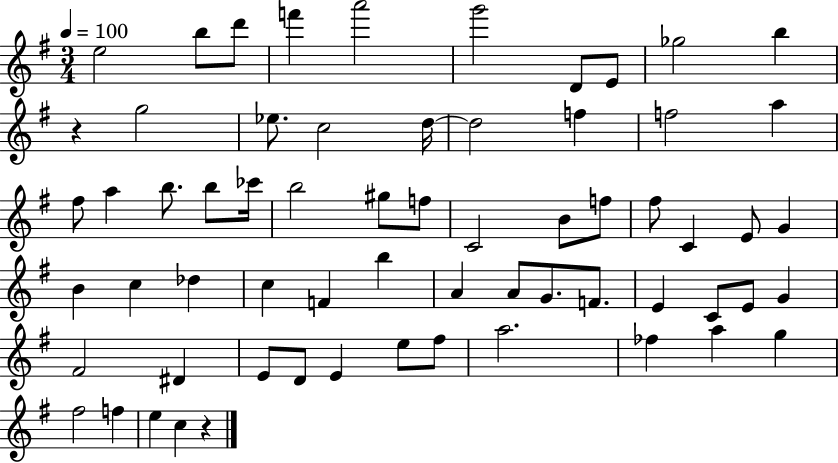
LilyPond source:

{
  \clef treble
  \numericTimeSignature
  \time 3/4
  \key g \major
  \tempo 4 = 100
  e''2 b''8 d'''8 | f'''4 a'''2 | g'''2 d'8 e'8 | ges''2 b''4 | \break r4 g''2 | ees''8. c''2 d''16~ | d''2 f''4 | f''2 a''4 | \break fis''8 a''4 b''8. b''8 ces'''16 | b''2 gis''8 f''8 | c'2 b'8 f''8 | fis''8 c'4 e'8 g'4 | \break b'4 c''4 des''4 | c''4 f'4 b''4 | a'4 a'8 g'8. f'8. | e'4 c'8 e'8 g'4 | \break fis'2 dis'4 | e'8 d'8 e'4 e''8 fis''8 | a''2. | fes''4 a''4 g''4 | \break fis''2 f''4 | e''4 c''4 r4 | \bar "|."
}